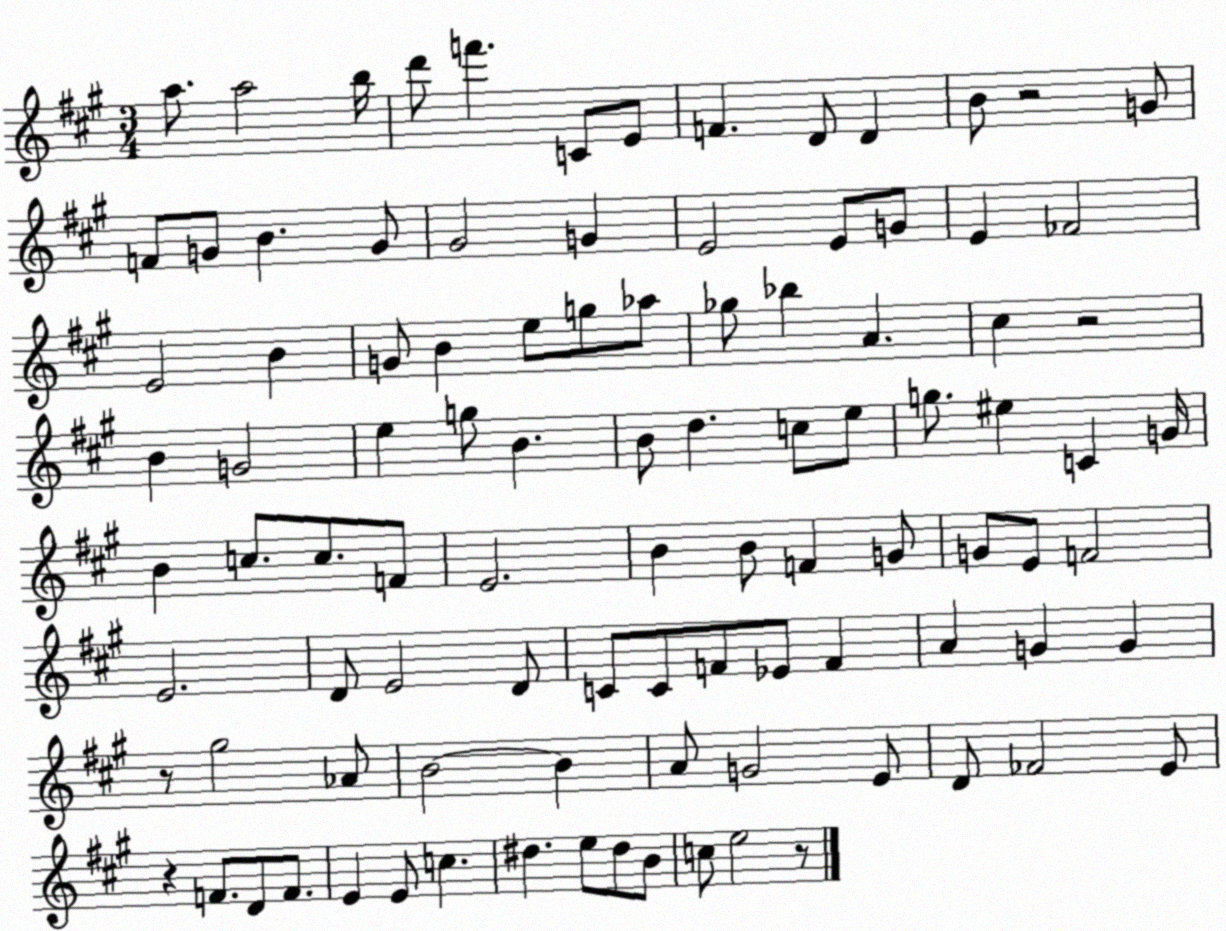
X:1
T:
M:3/4
L:1/8
K:A
a3/2 a4 b/2 | d' =f'3 =C E | =F3 D D2 | B z4 =G |
=F =G B3 =G | G4 =G2 | E4 E =G | E2 _F4 |
E4 B2 | =G B2 e =g _a | _g _b2 A3 | c2 z4 |
B2 =G4 | e2 =g B3 | B d3 =c e | =g3/2 ^e2 =C2 =G/2 |
B2 =c3/2 =c3/2 =F | E6 | B2 B =F2 =G | =G E =F4 |
E6 | D E4 D | =C =C =F _E =F2 | A2 =G2 =G2 |
z g4 _A | B4- B2 | A =G4 E | D _F4 E |
z2 =F3/2 D =F3/2 | E2 E =c3 | ^d3 e ^d B | =c e4 z |]